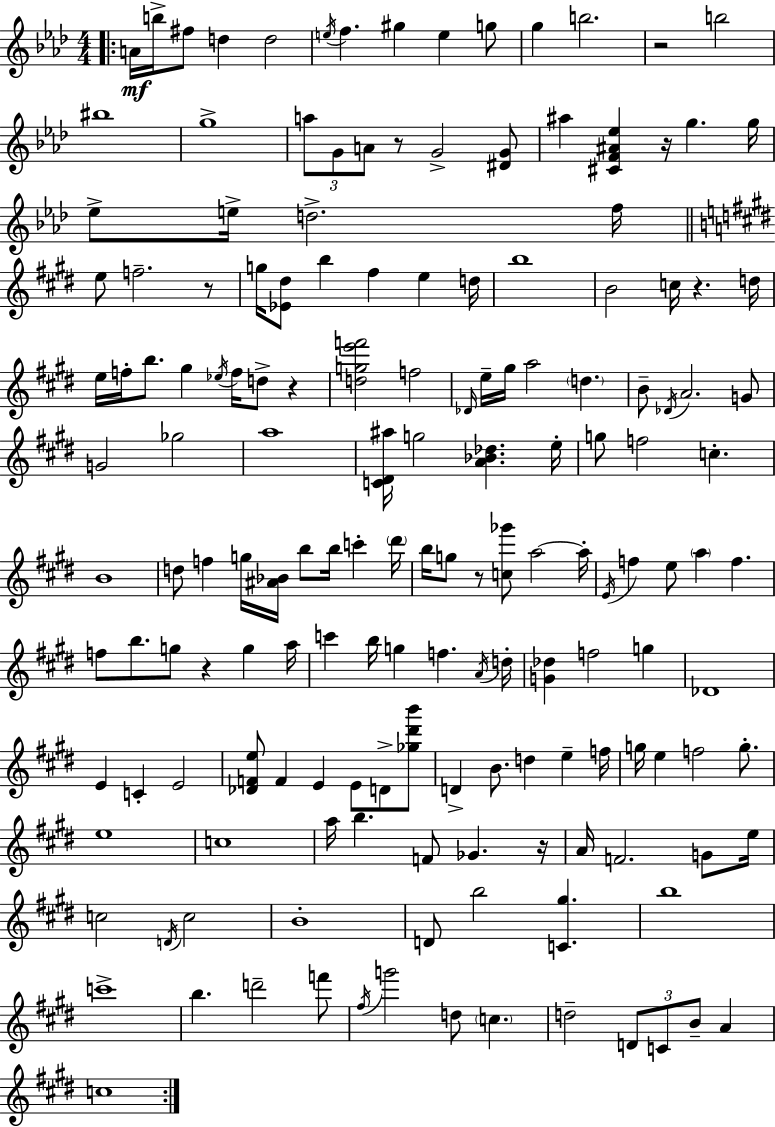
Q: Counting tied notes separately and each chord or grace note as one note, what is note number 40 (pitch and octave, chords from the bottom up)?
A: D5